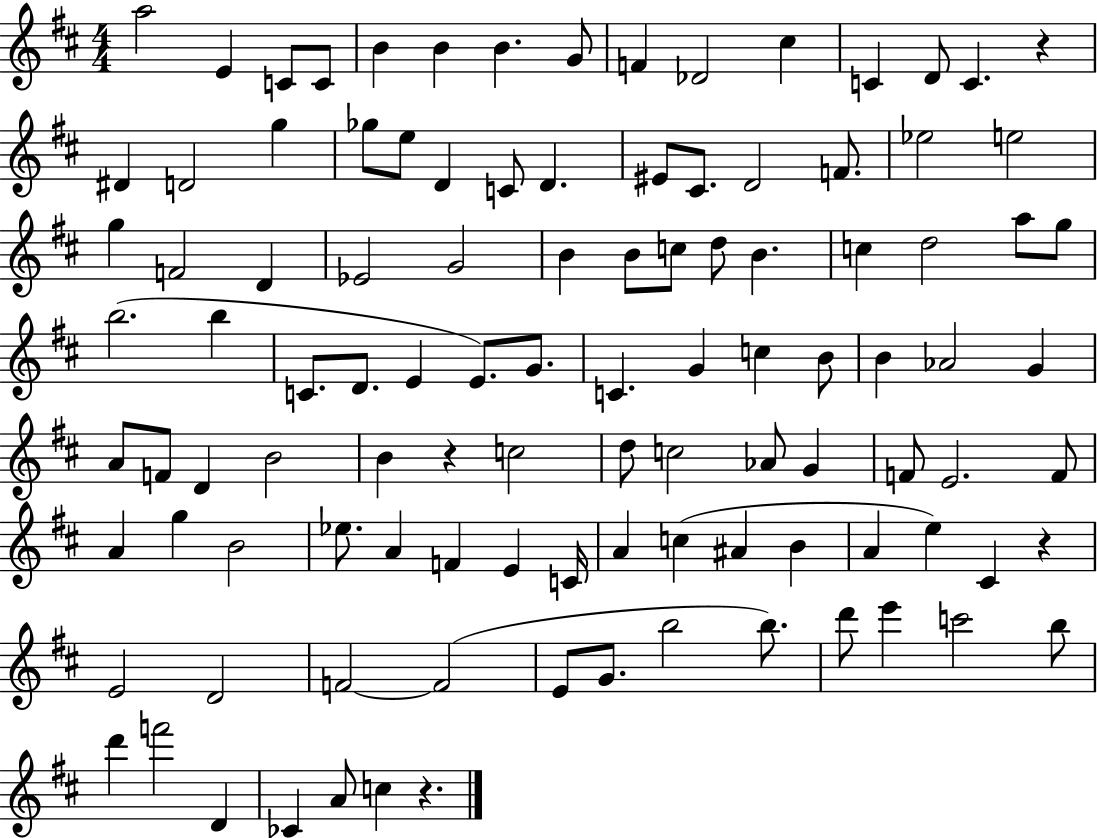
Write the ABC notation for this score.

X:1
T:
M:4/4
L:1/8
K:D
a4 E2 =C =C | B2 B2 B3 G | =F2 _D4 c2 | =C2 D =C3 z2 |
^D2 =D4 g2 | _g e D2 =C D3 | ^E C3/2 D4 =F3/2 | _e4 =e4 |
g2 =F4 D2 | _E4 G4 | B2 B =c d B3 | =c2 d4 a g |
(b6 b2 | =C3/2 D3/2 E2 E3/2) G3/2 | =C3 G2 =c2 B | B2 _A4 G2 |
A =F D2 B4 | B2 z2 =c4 | d =c4 _A G2 | =F E6 =F |
A2 g2 B4 | _e3/2 A2 =F2 =E2 =C/2 | A2 (=c2 ^A2 B2 | A2 e2) C2 z2 |
E4 D4 | =F4- (=F4 | E G3/2 b4 b3/2) | d' e'2 =c'4 b |
d'2 =f'4 D2 | _C2 A =c2 z3 |]